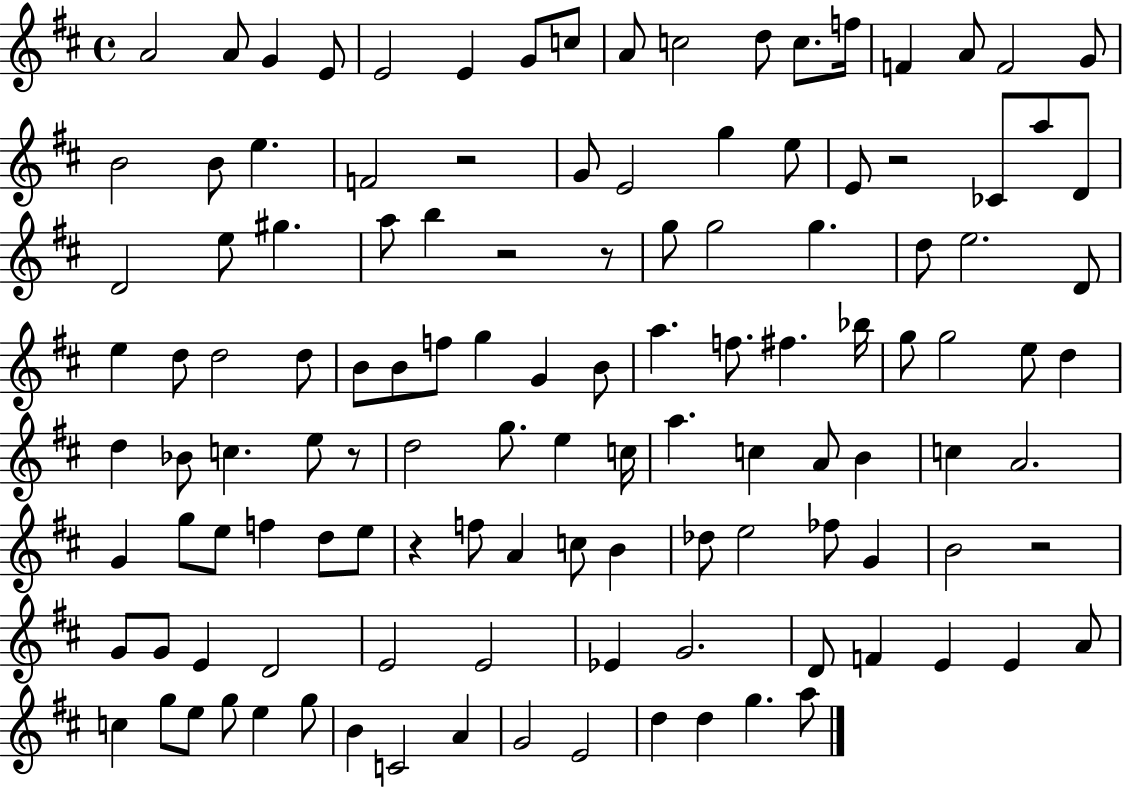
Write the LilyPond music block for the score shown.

{
  \clef treble
  \time 4/4
  \defaultTimeSignature
  \key d \major
  a'2 a'8 g'4 e'8 | e'2 e'4 g'8 c''8 | a'8 c''2 d''8 c''8. f''16 | f'4 a'8 f'2 g'8 | \break b'2 b'8 e''4. | f'2 r2 | g'8 e'2 g''4 e''8 | e'8 r2 ces'8 a''8 d'8 | \break d'2 e''8 gis''4. | a''8 b''4 r2 r8 | g''8 g''2 g''4. | d''8 e''2. d'8 | \break e''4 d''8 d''2 d''8 | b'8 b'8 f''8 g''4 g'4 b'8 | a''4. f''8. fis''4. bes''16 | g''8 g''2 e''8 d''4 | \break d''4 bes'8 c''4. e''8 r8 | d''2 g''8. e''4 c''16 | a''4. c''4 a'8 b'4 | c''4 a'2. | \break g'4 g''8 e''8 f''4 d''8 e''8 | r4 f''8 a'4 c''8 b'4 | des''8 e''2 fes''8 g'4 | b'2 r2 | \break g'8 g'8 e'4 d'2 | e'2 e'2 | ees'4 g'2. | d'8 f'4 e'4 e'4 a'8 | \break c''4 g''8 e''8 g''8 e''4 g''8 | b'4 c'2 a'4 | g'2 e'2 | d''4 d''4 g''4. a''8 | \break \bar "|."
}